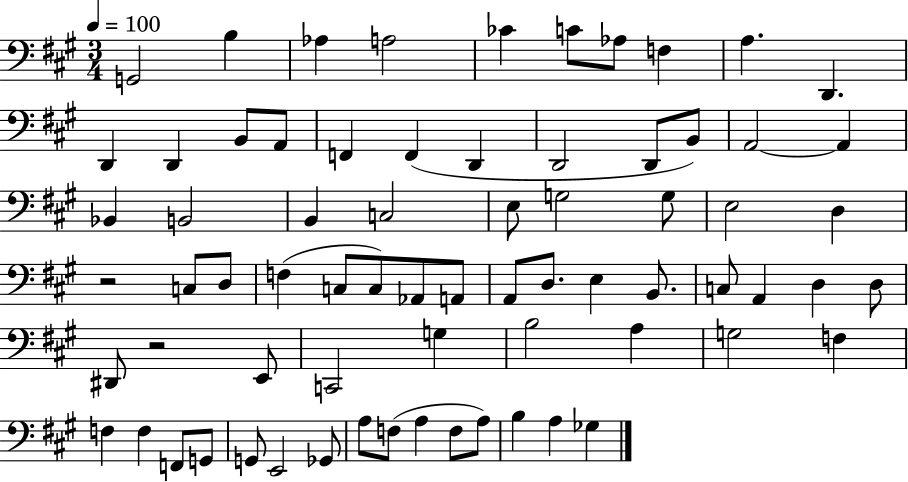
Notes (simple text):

G2/h B3/q Ab3/q A3/h Cb4/q C4/e Ab3/e F3/q A3/q. D2/q. D2/q D2/q B2/e A2/e F2/q F2/q D2/q D2/h D2/e B2/e A2/h A2/q Bb2/q B2/h B2/q C3/h E3/e G3/h G3/e E3/h D3/q R/h C3/e D3/e F3/q C3/e C3/e Ab2/e A2/e A2/e D3/e. E3/q B2/e. C3/e A2/q D3/q D3/e D#2/e R/h E2/e C2/h G3/q B3/h A3/q G3/h F3/q F3/q F3/q F2/e G2/e G2/e E2/h Gb2/e A3/e F3/e A3/q F3/e A3/e B3/q A3/q Gb3/q